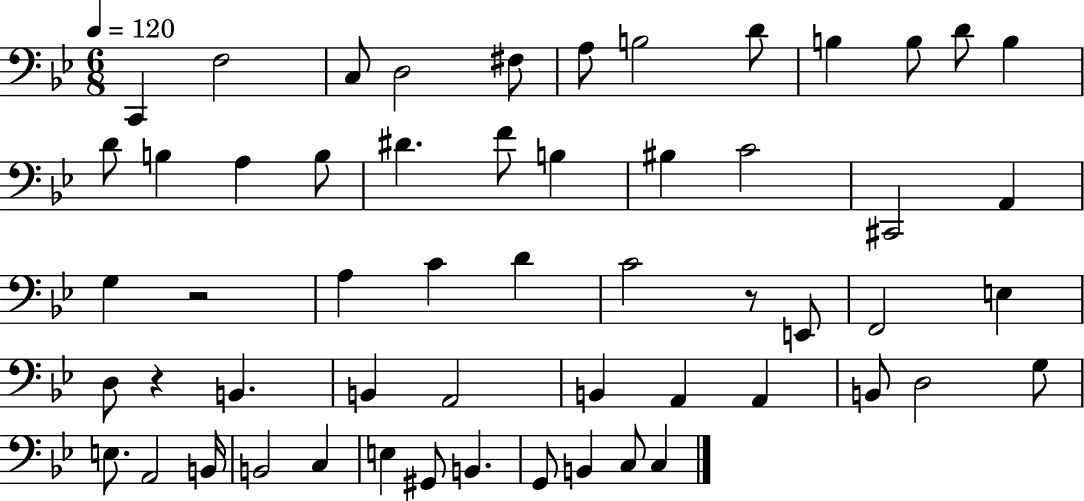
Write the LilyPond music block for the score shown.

{
  \clef bass
  \numericTimeSignature
  \time 6/8
  \key bes \major
  \tempo 4 = 120
  c,4 f2 | c8 d2 fis8 | a8 b2 d'8 | b4 b8 d'8 b4 | \break d'8 b4 a4 b8 | dis'4. f'8 b4 | bis4 c'2 | cis,2 a,4 | \break g4 r2 | a4 c'4 d'4 | c'2 r8 e,8 | f,2 e4 | \break d8 r4 b,4. | b,4 a,2 | b,4 a,4 a,4 | b,8 d2 g8 | \break e8. a,2 b,16 | b,2 c4 | e4 gis,8 b,4. | g,8 b,4 c8 c4 | \break \bar "|."
}